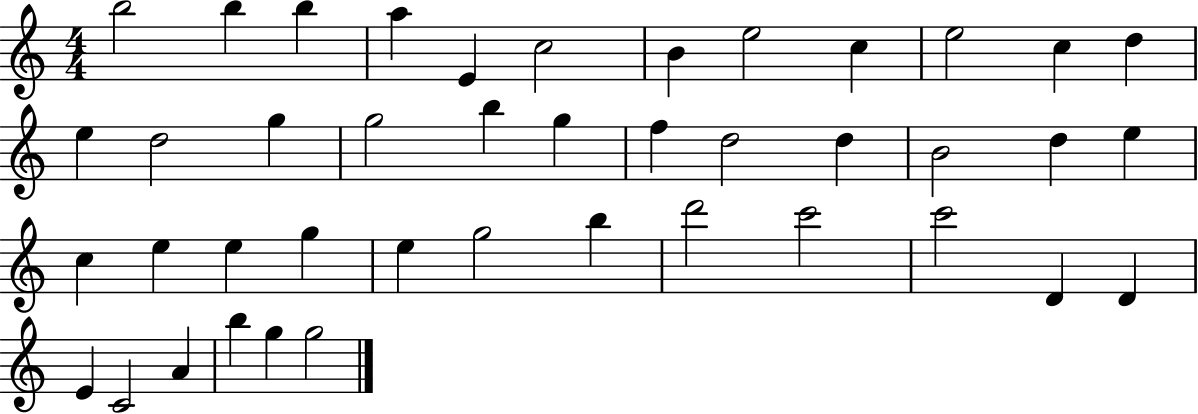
X:1
T:
M:4/4
L:1/8
K:C
b4 b2 b2 | a2 E2 c4 | B2 e4 c2 | e4 c2 d2 |
e2 d4 g2 | g4 b2 g2 | f2 d4 d2 | B4 d2 e2 |
c2 e2 e2 g2 | e2 g4 b2 | d'4 c'4 | c'4 D2 D2 |
E2 C4 A2 | b2 g2 g4 |]